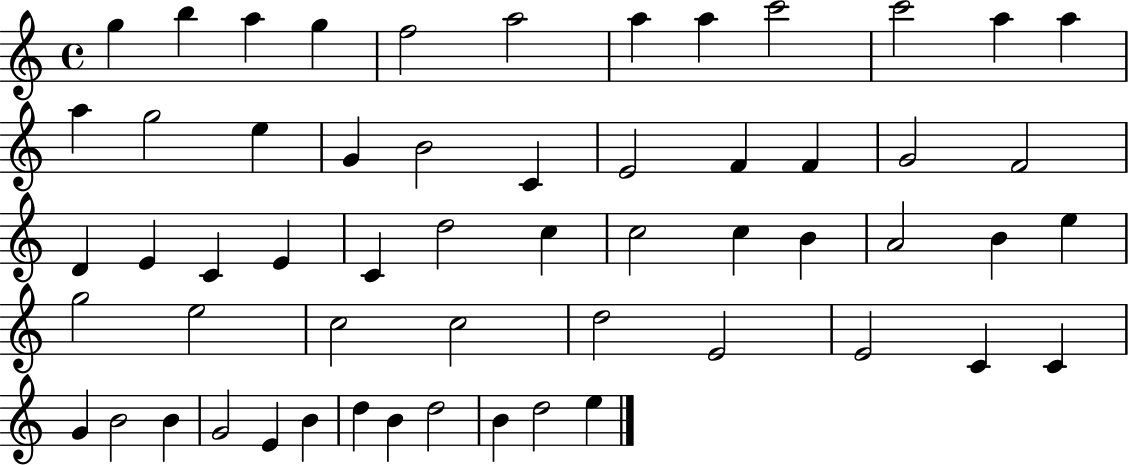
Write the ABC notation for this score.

X:1
T:
M:C
L:1/8
K:C
g2 b2 a2 g2 | f4 a4 | a2 a2 c'4 | c'4 a2 a2 |
a2 g4 e2 | G2 B4 C2 | E4 F2 F2 | G4 F4 |
D2 E2 C2 E2 | C2 d4 c2 | c4 c2 B2 | A4 B2 e2 |
g4 e4 | c4 c4 | d4 E4 | E4 C2 C2 |
G2 B4 B2 | G4 E2 B2 | d2 B2 d4 | B2 d4 e2 |]